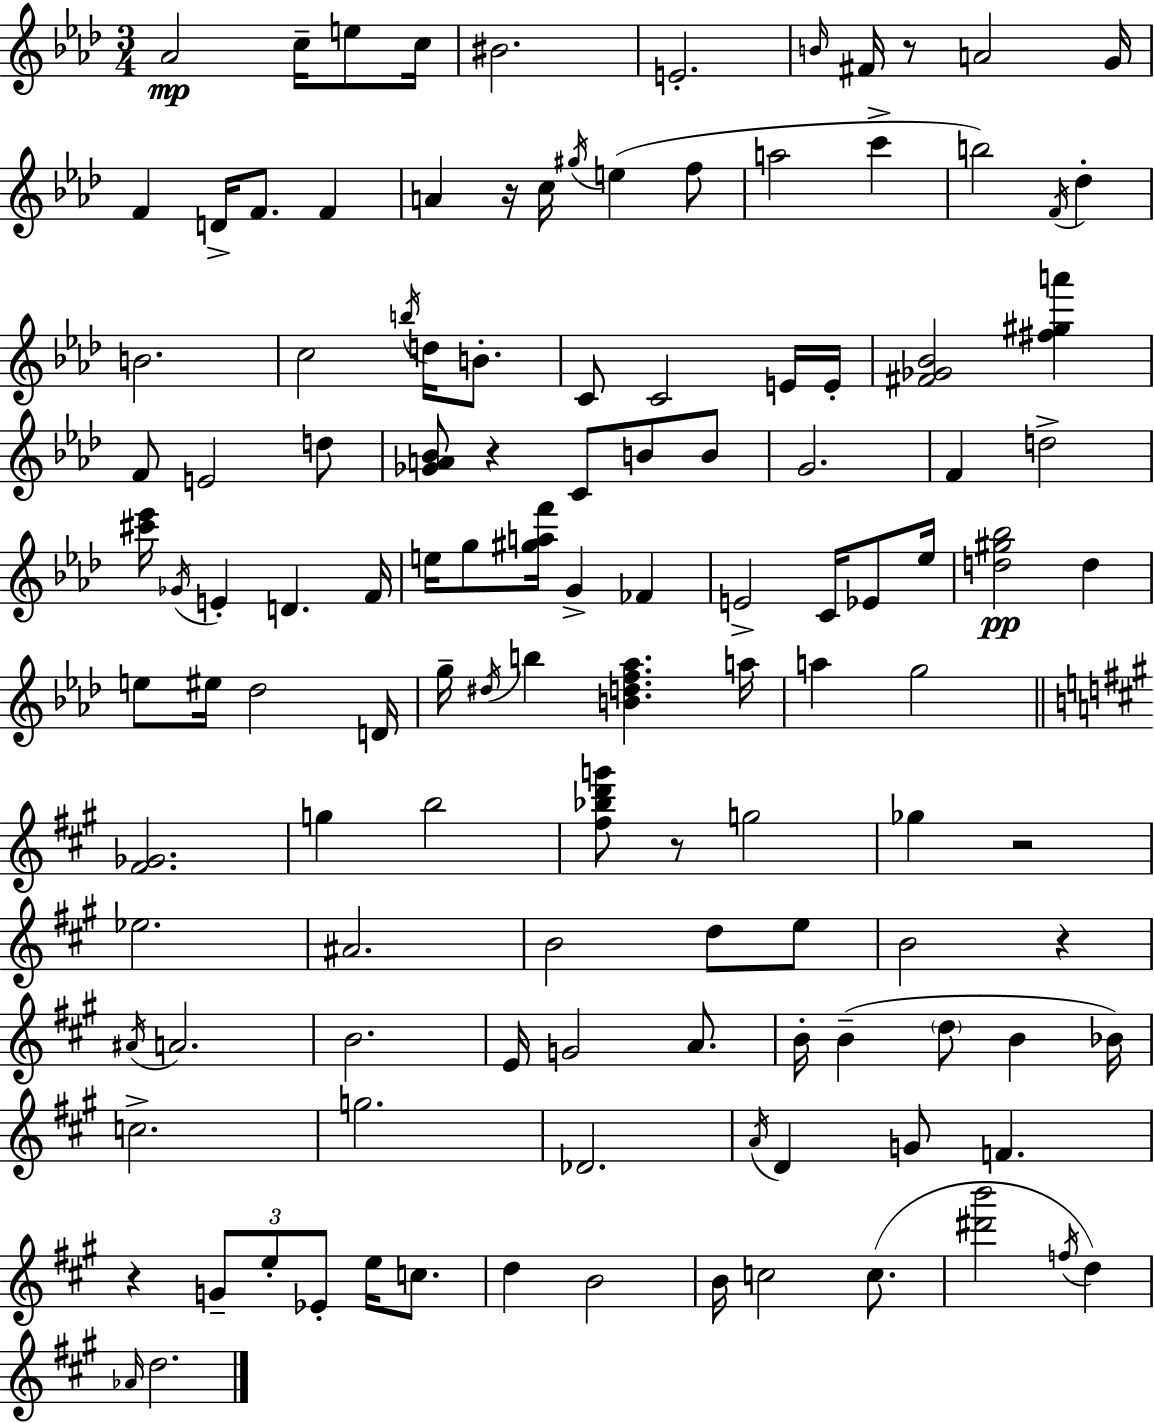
X:1
T:
M:3/4
L:1/8
K:Fm
!mp!A4 !tenuto!c/2 =e c/2 | ^B6 | .=E6 | {=B/2} ^F/2 z =A4 G/2 |
F2 !accent!=D/2 F3/2 F2 | =A2 z/2 c/2 {/^g/2} (=e2 f | =a4 !accent!c'2 | =b4) {/F/2} .d2 |
=B6 | c4 {/=b/2} =d/2 .=B3/2 | C C4 =E/2 .=E/2 | [^F_GB]4 [^f^g=a']2 |
F =E4 =d | [_G=AB] z2 C =B =B | G6 | F2 !accent!=d4 |
[^c'e']/2 {/_G/2} .=E2 =D3 F/2 | =e/2 g [^g=af']/2 !accent!=G2 _F2 | !accent!=E4 C/2 _E _e/2 | !pp![=d^gb]4 =d2 |
=e ^e/2 d4 =D/2 | !tenuto!g/2 {/^d/2} =b2 [=B=dfa]3 =a/2 | =a2 g4 ||
K:A
[F_G]6 | =g2 b4 | [f_bd'=g'] z =g4 | _g2 z4 |
_e6 | ^A6 | B4 d e | B4 z2 |
{/^A/2} =A6 | B6 | E/2 =G4 A3/2 | .B/2 (!tenuto!B2 d B2 _B/2) |
!accent!=c6 | =g6 | _D6 | {/A/2} D2 =G =F3 |
z2 (3!tenuto!=G .e ._E =e/2 =c3/2 | d2 B4 | B/2 =c4 (=c3/2 | [^d'b']4 {/=f/2} =d2) |
{_A/2} d6 |]